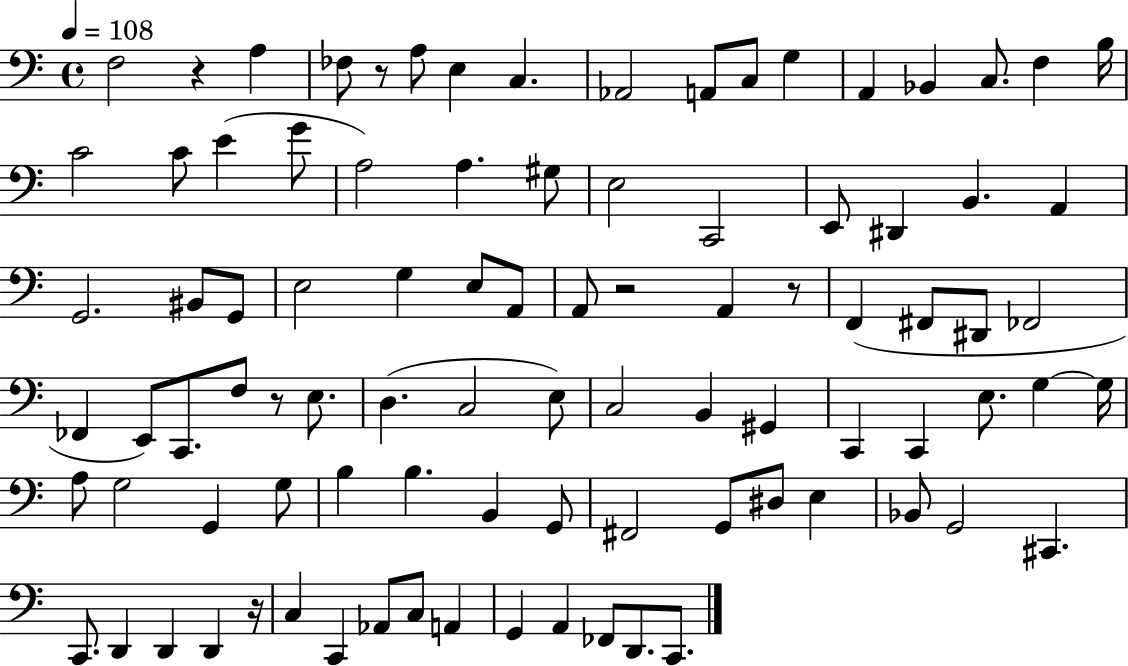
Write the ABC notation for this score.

X:1
T:
M:C
L:1/8
Q:1/4=108
K:C clef=bass
F,4 z2 A,2 | _F, z A, E,2 C,3 | _A,,4 =A,, C, G,2 | A,,2 _B,,2 C,3/2 F,2 =B,/2 |
C4 C (E2 G | A,4) A,3 ^G, | E,4 C,,4 | E,, ^D,,2 B,,3 A,,2 |
G,,6 ^B,, G,, | E,4 G,2 E, A,, | A,, z4 A,,2 z | (F,,2 ^F,, ^D,, _F,,4 |
_F,,2 E,,) C,,3/2 =F, z E,3/2 | (D,3 C,4 E,) | C,4 B,,2 ^G,,2 | C,,2 C,,2 E,3/2 G,2- G,/2 |
A, G,4 G,,2 G, | B,2 B,3 B,,2 G,, | ^F,,4 G,, ^D, E,2 | _B,, G,,4 ^C,,3 |
C,,3/2 D,,2 D,,2 D,,2 z/2 | C,2 C,,2 _A,, C, =A,,2 | G,,2 A,,2 _F,, D,,3/2 C,,3/2 |]